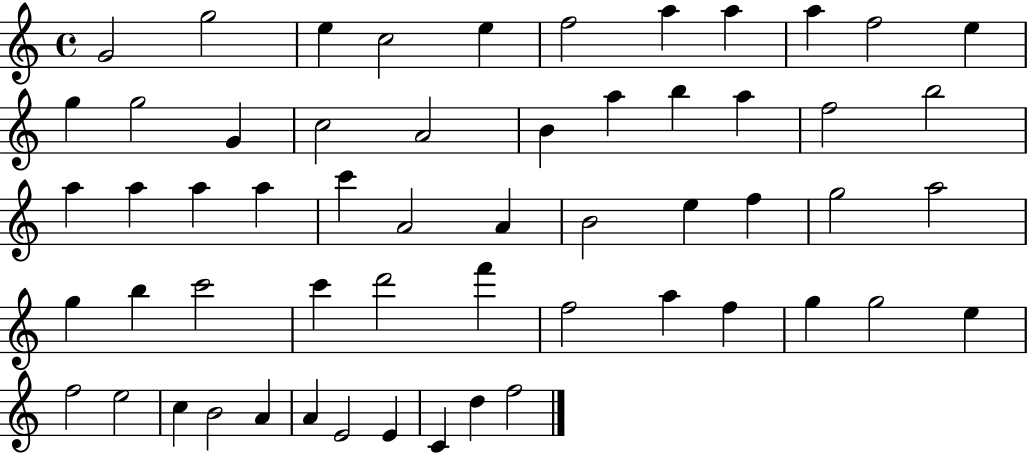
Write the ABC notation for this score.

X:1
T:
M:C
L:1/8
K:C
G4 g4 | e2 c4 e2 | f4 a2 a2 | a2 f4 e2 |
g2 g4 G2 | c4 A4 | B2 a2 b2 a2 | f4 b4 |
a2 a2 a2 a2 | c'2 A4 A2 | B4 e2 f2 | g4 a4 |
g2 b2 c'4 | c'2 d'4 f'2 | f4 a2 f2 | g2 g4 e2 |
f4 e4 | c2 B4 A2 | A2 E4 E2 | C2 d2 f4 |]